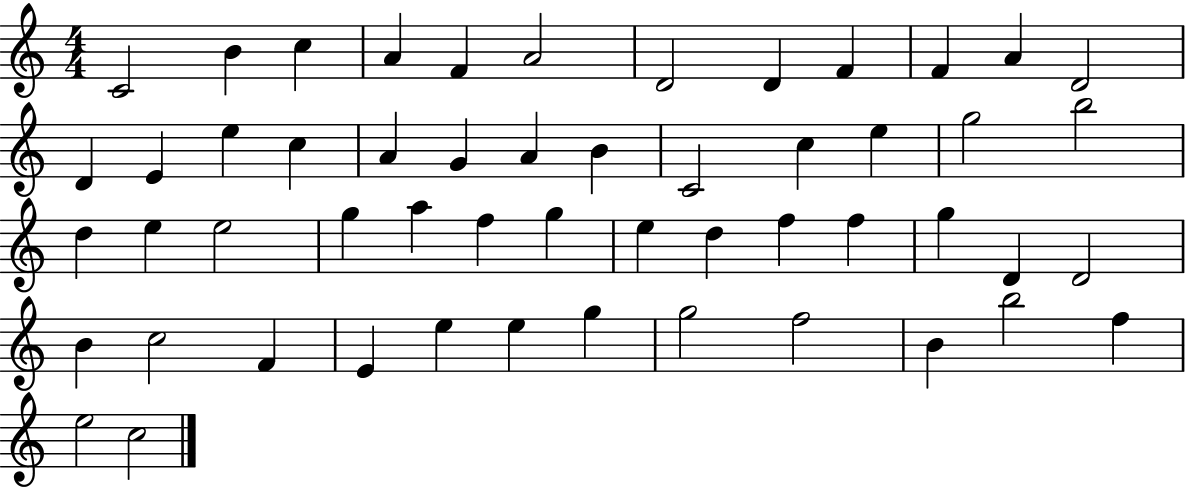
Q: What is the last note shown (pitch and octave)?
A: C5